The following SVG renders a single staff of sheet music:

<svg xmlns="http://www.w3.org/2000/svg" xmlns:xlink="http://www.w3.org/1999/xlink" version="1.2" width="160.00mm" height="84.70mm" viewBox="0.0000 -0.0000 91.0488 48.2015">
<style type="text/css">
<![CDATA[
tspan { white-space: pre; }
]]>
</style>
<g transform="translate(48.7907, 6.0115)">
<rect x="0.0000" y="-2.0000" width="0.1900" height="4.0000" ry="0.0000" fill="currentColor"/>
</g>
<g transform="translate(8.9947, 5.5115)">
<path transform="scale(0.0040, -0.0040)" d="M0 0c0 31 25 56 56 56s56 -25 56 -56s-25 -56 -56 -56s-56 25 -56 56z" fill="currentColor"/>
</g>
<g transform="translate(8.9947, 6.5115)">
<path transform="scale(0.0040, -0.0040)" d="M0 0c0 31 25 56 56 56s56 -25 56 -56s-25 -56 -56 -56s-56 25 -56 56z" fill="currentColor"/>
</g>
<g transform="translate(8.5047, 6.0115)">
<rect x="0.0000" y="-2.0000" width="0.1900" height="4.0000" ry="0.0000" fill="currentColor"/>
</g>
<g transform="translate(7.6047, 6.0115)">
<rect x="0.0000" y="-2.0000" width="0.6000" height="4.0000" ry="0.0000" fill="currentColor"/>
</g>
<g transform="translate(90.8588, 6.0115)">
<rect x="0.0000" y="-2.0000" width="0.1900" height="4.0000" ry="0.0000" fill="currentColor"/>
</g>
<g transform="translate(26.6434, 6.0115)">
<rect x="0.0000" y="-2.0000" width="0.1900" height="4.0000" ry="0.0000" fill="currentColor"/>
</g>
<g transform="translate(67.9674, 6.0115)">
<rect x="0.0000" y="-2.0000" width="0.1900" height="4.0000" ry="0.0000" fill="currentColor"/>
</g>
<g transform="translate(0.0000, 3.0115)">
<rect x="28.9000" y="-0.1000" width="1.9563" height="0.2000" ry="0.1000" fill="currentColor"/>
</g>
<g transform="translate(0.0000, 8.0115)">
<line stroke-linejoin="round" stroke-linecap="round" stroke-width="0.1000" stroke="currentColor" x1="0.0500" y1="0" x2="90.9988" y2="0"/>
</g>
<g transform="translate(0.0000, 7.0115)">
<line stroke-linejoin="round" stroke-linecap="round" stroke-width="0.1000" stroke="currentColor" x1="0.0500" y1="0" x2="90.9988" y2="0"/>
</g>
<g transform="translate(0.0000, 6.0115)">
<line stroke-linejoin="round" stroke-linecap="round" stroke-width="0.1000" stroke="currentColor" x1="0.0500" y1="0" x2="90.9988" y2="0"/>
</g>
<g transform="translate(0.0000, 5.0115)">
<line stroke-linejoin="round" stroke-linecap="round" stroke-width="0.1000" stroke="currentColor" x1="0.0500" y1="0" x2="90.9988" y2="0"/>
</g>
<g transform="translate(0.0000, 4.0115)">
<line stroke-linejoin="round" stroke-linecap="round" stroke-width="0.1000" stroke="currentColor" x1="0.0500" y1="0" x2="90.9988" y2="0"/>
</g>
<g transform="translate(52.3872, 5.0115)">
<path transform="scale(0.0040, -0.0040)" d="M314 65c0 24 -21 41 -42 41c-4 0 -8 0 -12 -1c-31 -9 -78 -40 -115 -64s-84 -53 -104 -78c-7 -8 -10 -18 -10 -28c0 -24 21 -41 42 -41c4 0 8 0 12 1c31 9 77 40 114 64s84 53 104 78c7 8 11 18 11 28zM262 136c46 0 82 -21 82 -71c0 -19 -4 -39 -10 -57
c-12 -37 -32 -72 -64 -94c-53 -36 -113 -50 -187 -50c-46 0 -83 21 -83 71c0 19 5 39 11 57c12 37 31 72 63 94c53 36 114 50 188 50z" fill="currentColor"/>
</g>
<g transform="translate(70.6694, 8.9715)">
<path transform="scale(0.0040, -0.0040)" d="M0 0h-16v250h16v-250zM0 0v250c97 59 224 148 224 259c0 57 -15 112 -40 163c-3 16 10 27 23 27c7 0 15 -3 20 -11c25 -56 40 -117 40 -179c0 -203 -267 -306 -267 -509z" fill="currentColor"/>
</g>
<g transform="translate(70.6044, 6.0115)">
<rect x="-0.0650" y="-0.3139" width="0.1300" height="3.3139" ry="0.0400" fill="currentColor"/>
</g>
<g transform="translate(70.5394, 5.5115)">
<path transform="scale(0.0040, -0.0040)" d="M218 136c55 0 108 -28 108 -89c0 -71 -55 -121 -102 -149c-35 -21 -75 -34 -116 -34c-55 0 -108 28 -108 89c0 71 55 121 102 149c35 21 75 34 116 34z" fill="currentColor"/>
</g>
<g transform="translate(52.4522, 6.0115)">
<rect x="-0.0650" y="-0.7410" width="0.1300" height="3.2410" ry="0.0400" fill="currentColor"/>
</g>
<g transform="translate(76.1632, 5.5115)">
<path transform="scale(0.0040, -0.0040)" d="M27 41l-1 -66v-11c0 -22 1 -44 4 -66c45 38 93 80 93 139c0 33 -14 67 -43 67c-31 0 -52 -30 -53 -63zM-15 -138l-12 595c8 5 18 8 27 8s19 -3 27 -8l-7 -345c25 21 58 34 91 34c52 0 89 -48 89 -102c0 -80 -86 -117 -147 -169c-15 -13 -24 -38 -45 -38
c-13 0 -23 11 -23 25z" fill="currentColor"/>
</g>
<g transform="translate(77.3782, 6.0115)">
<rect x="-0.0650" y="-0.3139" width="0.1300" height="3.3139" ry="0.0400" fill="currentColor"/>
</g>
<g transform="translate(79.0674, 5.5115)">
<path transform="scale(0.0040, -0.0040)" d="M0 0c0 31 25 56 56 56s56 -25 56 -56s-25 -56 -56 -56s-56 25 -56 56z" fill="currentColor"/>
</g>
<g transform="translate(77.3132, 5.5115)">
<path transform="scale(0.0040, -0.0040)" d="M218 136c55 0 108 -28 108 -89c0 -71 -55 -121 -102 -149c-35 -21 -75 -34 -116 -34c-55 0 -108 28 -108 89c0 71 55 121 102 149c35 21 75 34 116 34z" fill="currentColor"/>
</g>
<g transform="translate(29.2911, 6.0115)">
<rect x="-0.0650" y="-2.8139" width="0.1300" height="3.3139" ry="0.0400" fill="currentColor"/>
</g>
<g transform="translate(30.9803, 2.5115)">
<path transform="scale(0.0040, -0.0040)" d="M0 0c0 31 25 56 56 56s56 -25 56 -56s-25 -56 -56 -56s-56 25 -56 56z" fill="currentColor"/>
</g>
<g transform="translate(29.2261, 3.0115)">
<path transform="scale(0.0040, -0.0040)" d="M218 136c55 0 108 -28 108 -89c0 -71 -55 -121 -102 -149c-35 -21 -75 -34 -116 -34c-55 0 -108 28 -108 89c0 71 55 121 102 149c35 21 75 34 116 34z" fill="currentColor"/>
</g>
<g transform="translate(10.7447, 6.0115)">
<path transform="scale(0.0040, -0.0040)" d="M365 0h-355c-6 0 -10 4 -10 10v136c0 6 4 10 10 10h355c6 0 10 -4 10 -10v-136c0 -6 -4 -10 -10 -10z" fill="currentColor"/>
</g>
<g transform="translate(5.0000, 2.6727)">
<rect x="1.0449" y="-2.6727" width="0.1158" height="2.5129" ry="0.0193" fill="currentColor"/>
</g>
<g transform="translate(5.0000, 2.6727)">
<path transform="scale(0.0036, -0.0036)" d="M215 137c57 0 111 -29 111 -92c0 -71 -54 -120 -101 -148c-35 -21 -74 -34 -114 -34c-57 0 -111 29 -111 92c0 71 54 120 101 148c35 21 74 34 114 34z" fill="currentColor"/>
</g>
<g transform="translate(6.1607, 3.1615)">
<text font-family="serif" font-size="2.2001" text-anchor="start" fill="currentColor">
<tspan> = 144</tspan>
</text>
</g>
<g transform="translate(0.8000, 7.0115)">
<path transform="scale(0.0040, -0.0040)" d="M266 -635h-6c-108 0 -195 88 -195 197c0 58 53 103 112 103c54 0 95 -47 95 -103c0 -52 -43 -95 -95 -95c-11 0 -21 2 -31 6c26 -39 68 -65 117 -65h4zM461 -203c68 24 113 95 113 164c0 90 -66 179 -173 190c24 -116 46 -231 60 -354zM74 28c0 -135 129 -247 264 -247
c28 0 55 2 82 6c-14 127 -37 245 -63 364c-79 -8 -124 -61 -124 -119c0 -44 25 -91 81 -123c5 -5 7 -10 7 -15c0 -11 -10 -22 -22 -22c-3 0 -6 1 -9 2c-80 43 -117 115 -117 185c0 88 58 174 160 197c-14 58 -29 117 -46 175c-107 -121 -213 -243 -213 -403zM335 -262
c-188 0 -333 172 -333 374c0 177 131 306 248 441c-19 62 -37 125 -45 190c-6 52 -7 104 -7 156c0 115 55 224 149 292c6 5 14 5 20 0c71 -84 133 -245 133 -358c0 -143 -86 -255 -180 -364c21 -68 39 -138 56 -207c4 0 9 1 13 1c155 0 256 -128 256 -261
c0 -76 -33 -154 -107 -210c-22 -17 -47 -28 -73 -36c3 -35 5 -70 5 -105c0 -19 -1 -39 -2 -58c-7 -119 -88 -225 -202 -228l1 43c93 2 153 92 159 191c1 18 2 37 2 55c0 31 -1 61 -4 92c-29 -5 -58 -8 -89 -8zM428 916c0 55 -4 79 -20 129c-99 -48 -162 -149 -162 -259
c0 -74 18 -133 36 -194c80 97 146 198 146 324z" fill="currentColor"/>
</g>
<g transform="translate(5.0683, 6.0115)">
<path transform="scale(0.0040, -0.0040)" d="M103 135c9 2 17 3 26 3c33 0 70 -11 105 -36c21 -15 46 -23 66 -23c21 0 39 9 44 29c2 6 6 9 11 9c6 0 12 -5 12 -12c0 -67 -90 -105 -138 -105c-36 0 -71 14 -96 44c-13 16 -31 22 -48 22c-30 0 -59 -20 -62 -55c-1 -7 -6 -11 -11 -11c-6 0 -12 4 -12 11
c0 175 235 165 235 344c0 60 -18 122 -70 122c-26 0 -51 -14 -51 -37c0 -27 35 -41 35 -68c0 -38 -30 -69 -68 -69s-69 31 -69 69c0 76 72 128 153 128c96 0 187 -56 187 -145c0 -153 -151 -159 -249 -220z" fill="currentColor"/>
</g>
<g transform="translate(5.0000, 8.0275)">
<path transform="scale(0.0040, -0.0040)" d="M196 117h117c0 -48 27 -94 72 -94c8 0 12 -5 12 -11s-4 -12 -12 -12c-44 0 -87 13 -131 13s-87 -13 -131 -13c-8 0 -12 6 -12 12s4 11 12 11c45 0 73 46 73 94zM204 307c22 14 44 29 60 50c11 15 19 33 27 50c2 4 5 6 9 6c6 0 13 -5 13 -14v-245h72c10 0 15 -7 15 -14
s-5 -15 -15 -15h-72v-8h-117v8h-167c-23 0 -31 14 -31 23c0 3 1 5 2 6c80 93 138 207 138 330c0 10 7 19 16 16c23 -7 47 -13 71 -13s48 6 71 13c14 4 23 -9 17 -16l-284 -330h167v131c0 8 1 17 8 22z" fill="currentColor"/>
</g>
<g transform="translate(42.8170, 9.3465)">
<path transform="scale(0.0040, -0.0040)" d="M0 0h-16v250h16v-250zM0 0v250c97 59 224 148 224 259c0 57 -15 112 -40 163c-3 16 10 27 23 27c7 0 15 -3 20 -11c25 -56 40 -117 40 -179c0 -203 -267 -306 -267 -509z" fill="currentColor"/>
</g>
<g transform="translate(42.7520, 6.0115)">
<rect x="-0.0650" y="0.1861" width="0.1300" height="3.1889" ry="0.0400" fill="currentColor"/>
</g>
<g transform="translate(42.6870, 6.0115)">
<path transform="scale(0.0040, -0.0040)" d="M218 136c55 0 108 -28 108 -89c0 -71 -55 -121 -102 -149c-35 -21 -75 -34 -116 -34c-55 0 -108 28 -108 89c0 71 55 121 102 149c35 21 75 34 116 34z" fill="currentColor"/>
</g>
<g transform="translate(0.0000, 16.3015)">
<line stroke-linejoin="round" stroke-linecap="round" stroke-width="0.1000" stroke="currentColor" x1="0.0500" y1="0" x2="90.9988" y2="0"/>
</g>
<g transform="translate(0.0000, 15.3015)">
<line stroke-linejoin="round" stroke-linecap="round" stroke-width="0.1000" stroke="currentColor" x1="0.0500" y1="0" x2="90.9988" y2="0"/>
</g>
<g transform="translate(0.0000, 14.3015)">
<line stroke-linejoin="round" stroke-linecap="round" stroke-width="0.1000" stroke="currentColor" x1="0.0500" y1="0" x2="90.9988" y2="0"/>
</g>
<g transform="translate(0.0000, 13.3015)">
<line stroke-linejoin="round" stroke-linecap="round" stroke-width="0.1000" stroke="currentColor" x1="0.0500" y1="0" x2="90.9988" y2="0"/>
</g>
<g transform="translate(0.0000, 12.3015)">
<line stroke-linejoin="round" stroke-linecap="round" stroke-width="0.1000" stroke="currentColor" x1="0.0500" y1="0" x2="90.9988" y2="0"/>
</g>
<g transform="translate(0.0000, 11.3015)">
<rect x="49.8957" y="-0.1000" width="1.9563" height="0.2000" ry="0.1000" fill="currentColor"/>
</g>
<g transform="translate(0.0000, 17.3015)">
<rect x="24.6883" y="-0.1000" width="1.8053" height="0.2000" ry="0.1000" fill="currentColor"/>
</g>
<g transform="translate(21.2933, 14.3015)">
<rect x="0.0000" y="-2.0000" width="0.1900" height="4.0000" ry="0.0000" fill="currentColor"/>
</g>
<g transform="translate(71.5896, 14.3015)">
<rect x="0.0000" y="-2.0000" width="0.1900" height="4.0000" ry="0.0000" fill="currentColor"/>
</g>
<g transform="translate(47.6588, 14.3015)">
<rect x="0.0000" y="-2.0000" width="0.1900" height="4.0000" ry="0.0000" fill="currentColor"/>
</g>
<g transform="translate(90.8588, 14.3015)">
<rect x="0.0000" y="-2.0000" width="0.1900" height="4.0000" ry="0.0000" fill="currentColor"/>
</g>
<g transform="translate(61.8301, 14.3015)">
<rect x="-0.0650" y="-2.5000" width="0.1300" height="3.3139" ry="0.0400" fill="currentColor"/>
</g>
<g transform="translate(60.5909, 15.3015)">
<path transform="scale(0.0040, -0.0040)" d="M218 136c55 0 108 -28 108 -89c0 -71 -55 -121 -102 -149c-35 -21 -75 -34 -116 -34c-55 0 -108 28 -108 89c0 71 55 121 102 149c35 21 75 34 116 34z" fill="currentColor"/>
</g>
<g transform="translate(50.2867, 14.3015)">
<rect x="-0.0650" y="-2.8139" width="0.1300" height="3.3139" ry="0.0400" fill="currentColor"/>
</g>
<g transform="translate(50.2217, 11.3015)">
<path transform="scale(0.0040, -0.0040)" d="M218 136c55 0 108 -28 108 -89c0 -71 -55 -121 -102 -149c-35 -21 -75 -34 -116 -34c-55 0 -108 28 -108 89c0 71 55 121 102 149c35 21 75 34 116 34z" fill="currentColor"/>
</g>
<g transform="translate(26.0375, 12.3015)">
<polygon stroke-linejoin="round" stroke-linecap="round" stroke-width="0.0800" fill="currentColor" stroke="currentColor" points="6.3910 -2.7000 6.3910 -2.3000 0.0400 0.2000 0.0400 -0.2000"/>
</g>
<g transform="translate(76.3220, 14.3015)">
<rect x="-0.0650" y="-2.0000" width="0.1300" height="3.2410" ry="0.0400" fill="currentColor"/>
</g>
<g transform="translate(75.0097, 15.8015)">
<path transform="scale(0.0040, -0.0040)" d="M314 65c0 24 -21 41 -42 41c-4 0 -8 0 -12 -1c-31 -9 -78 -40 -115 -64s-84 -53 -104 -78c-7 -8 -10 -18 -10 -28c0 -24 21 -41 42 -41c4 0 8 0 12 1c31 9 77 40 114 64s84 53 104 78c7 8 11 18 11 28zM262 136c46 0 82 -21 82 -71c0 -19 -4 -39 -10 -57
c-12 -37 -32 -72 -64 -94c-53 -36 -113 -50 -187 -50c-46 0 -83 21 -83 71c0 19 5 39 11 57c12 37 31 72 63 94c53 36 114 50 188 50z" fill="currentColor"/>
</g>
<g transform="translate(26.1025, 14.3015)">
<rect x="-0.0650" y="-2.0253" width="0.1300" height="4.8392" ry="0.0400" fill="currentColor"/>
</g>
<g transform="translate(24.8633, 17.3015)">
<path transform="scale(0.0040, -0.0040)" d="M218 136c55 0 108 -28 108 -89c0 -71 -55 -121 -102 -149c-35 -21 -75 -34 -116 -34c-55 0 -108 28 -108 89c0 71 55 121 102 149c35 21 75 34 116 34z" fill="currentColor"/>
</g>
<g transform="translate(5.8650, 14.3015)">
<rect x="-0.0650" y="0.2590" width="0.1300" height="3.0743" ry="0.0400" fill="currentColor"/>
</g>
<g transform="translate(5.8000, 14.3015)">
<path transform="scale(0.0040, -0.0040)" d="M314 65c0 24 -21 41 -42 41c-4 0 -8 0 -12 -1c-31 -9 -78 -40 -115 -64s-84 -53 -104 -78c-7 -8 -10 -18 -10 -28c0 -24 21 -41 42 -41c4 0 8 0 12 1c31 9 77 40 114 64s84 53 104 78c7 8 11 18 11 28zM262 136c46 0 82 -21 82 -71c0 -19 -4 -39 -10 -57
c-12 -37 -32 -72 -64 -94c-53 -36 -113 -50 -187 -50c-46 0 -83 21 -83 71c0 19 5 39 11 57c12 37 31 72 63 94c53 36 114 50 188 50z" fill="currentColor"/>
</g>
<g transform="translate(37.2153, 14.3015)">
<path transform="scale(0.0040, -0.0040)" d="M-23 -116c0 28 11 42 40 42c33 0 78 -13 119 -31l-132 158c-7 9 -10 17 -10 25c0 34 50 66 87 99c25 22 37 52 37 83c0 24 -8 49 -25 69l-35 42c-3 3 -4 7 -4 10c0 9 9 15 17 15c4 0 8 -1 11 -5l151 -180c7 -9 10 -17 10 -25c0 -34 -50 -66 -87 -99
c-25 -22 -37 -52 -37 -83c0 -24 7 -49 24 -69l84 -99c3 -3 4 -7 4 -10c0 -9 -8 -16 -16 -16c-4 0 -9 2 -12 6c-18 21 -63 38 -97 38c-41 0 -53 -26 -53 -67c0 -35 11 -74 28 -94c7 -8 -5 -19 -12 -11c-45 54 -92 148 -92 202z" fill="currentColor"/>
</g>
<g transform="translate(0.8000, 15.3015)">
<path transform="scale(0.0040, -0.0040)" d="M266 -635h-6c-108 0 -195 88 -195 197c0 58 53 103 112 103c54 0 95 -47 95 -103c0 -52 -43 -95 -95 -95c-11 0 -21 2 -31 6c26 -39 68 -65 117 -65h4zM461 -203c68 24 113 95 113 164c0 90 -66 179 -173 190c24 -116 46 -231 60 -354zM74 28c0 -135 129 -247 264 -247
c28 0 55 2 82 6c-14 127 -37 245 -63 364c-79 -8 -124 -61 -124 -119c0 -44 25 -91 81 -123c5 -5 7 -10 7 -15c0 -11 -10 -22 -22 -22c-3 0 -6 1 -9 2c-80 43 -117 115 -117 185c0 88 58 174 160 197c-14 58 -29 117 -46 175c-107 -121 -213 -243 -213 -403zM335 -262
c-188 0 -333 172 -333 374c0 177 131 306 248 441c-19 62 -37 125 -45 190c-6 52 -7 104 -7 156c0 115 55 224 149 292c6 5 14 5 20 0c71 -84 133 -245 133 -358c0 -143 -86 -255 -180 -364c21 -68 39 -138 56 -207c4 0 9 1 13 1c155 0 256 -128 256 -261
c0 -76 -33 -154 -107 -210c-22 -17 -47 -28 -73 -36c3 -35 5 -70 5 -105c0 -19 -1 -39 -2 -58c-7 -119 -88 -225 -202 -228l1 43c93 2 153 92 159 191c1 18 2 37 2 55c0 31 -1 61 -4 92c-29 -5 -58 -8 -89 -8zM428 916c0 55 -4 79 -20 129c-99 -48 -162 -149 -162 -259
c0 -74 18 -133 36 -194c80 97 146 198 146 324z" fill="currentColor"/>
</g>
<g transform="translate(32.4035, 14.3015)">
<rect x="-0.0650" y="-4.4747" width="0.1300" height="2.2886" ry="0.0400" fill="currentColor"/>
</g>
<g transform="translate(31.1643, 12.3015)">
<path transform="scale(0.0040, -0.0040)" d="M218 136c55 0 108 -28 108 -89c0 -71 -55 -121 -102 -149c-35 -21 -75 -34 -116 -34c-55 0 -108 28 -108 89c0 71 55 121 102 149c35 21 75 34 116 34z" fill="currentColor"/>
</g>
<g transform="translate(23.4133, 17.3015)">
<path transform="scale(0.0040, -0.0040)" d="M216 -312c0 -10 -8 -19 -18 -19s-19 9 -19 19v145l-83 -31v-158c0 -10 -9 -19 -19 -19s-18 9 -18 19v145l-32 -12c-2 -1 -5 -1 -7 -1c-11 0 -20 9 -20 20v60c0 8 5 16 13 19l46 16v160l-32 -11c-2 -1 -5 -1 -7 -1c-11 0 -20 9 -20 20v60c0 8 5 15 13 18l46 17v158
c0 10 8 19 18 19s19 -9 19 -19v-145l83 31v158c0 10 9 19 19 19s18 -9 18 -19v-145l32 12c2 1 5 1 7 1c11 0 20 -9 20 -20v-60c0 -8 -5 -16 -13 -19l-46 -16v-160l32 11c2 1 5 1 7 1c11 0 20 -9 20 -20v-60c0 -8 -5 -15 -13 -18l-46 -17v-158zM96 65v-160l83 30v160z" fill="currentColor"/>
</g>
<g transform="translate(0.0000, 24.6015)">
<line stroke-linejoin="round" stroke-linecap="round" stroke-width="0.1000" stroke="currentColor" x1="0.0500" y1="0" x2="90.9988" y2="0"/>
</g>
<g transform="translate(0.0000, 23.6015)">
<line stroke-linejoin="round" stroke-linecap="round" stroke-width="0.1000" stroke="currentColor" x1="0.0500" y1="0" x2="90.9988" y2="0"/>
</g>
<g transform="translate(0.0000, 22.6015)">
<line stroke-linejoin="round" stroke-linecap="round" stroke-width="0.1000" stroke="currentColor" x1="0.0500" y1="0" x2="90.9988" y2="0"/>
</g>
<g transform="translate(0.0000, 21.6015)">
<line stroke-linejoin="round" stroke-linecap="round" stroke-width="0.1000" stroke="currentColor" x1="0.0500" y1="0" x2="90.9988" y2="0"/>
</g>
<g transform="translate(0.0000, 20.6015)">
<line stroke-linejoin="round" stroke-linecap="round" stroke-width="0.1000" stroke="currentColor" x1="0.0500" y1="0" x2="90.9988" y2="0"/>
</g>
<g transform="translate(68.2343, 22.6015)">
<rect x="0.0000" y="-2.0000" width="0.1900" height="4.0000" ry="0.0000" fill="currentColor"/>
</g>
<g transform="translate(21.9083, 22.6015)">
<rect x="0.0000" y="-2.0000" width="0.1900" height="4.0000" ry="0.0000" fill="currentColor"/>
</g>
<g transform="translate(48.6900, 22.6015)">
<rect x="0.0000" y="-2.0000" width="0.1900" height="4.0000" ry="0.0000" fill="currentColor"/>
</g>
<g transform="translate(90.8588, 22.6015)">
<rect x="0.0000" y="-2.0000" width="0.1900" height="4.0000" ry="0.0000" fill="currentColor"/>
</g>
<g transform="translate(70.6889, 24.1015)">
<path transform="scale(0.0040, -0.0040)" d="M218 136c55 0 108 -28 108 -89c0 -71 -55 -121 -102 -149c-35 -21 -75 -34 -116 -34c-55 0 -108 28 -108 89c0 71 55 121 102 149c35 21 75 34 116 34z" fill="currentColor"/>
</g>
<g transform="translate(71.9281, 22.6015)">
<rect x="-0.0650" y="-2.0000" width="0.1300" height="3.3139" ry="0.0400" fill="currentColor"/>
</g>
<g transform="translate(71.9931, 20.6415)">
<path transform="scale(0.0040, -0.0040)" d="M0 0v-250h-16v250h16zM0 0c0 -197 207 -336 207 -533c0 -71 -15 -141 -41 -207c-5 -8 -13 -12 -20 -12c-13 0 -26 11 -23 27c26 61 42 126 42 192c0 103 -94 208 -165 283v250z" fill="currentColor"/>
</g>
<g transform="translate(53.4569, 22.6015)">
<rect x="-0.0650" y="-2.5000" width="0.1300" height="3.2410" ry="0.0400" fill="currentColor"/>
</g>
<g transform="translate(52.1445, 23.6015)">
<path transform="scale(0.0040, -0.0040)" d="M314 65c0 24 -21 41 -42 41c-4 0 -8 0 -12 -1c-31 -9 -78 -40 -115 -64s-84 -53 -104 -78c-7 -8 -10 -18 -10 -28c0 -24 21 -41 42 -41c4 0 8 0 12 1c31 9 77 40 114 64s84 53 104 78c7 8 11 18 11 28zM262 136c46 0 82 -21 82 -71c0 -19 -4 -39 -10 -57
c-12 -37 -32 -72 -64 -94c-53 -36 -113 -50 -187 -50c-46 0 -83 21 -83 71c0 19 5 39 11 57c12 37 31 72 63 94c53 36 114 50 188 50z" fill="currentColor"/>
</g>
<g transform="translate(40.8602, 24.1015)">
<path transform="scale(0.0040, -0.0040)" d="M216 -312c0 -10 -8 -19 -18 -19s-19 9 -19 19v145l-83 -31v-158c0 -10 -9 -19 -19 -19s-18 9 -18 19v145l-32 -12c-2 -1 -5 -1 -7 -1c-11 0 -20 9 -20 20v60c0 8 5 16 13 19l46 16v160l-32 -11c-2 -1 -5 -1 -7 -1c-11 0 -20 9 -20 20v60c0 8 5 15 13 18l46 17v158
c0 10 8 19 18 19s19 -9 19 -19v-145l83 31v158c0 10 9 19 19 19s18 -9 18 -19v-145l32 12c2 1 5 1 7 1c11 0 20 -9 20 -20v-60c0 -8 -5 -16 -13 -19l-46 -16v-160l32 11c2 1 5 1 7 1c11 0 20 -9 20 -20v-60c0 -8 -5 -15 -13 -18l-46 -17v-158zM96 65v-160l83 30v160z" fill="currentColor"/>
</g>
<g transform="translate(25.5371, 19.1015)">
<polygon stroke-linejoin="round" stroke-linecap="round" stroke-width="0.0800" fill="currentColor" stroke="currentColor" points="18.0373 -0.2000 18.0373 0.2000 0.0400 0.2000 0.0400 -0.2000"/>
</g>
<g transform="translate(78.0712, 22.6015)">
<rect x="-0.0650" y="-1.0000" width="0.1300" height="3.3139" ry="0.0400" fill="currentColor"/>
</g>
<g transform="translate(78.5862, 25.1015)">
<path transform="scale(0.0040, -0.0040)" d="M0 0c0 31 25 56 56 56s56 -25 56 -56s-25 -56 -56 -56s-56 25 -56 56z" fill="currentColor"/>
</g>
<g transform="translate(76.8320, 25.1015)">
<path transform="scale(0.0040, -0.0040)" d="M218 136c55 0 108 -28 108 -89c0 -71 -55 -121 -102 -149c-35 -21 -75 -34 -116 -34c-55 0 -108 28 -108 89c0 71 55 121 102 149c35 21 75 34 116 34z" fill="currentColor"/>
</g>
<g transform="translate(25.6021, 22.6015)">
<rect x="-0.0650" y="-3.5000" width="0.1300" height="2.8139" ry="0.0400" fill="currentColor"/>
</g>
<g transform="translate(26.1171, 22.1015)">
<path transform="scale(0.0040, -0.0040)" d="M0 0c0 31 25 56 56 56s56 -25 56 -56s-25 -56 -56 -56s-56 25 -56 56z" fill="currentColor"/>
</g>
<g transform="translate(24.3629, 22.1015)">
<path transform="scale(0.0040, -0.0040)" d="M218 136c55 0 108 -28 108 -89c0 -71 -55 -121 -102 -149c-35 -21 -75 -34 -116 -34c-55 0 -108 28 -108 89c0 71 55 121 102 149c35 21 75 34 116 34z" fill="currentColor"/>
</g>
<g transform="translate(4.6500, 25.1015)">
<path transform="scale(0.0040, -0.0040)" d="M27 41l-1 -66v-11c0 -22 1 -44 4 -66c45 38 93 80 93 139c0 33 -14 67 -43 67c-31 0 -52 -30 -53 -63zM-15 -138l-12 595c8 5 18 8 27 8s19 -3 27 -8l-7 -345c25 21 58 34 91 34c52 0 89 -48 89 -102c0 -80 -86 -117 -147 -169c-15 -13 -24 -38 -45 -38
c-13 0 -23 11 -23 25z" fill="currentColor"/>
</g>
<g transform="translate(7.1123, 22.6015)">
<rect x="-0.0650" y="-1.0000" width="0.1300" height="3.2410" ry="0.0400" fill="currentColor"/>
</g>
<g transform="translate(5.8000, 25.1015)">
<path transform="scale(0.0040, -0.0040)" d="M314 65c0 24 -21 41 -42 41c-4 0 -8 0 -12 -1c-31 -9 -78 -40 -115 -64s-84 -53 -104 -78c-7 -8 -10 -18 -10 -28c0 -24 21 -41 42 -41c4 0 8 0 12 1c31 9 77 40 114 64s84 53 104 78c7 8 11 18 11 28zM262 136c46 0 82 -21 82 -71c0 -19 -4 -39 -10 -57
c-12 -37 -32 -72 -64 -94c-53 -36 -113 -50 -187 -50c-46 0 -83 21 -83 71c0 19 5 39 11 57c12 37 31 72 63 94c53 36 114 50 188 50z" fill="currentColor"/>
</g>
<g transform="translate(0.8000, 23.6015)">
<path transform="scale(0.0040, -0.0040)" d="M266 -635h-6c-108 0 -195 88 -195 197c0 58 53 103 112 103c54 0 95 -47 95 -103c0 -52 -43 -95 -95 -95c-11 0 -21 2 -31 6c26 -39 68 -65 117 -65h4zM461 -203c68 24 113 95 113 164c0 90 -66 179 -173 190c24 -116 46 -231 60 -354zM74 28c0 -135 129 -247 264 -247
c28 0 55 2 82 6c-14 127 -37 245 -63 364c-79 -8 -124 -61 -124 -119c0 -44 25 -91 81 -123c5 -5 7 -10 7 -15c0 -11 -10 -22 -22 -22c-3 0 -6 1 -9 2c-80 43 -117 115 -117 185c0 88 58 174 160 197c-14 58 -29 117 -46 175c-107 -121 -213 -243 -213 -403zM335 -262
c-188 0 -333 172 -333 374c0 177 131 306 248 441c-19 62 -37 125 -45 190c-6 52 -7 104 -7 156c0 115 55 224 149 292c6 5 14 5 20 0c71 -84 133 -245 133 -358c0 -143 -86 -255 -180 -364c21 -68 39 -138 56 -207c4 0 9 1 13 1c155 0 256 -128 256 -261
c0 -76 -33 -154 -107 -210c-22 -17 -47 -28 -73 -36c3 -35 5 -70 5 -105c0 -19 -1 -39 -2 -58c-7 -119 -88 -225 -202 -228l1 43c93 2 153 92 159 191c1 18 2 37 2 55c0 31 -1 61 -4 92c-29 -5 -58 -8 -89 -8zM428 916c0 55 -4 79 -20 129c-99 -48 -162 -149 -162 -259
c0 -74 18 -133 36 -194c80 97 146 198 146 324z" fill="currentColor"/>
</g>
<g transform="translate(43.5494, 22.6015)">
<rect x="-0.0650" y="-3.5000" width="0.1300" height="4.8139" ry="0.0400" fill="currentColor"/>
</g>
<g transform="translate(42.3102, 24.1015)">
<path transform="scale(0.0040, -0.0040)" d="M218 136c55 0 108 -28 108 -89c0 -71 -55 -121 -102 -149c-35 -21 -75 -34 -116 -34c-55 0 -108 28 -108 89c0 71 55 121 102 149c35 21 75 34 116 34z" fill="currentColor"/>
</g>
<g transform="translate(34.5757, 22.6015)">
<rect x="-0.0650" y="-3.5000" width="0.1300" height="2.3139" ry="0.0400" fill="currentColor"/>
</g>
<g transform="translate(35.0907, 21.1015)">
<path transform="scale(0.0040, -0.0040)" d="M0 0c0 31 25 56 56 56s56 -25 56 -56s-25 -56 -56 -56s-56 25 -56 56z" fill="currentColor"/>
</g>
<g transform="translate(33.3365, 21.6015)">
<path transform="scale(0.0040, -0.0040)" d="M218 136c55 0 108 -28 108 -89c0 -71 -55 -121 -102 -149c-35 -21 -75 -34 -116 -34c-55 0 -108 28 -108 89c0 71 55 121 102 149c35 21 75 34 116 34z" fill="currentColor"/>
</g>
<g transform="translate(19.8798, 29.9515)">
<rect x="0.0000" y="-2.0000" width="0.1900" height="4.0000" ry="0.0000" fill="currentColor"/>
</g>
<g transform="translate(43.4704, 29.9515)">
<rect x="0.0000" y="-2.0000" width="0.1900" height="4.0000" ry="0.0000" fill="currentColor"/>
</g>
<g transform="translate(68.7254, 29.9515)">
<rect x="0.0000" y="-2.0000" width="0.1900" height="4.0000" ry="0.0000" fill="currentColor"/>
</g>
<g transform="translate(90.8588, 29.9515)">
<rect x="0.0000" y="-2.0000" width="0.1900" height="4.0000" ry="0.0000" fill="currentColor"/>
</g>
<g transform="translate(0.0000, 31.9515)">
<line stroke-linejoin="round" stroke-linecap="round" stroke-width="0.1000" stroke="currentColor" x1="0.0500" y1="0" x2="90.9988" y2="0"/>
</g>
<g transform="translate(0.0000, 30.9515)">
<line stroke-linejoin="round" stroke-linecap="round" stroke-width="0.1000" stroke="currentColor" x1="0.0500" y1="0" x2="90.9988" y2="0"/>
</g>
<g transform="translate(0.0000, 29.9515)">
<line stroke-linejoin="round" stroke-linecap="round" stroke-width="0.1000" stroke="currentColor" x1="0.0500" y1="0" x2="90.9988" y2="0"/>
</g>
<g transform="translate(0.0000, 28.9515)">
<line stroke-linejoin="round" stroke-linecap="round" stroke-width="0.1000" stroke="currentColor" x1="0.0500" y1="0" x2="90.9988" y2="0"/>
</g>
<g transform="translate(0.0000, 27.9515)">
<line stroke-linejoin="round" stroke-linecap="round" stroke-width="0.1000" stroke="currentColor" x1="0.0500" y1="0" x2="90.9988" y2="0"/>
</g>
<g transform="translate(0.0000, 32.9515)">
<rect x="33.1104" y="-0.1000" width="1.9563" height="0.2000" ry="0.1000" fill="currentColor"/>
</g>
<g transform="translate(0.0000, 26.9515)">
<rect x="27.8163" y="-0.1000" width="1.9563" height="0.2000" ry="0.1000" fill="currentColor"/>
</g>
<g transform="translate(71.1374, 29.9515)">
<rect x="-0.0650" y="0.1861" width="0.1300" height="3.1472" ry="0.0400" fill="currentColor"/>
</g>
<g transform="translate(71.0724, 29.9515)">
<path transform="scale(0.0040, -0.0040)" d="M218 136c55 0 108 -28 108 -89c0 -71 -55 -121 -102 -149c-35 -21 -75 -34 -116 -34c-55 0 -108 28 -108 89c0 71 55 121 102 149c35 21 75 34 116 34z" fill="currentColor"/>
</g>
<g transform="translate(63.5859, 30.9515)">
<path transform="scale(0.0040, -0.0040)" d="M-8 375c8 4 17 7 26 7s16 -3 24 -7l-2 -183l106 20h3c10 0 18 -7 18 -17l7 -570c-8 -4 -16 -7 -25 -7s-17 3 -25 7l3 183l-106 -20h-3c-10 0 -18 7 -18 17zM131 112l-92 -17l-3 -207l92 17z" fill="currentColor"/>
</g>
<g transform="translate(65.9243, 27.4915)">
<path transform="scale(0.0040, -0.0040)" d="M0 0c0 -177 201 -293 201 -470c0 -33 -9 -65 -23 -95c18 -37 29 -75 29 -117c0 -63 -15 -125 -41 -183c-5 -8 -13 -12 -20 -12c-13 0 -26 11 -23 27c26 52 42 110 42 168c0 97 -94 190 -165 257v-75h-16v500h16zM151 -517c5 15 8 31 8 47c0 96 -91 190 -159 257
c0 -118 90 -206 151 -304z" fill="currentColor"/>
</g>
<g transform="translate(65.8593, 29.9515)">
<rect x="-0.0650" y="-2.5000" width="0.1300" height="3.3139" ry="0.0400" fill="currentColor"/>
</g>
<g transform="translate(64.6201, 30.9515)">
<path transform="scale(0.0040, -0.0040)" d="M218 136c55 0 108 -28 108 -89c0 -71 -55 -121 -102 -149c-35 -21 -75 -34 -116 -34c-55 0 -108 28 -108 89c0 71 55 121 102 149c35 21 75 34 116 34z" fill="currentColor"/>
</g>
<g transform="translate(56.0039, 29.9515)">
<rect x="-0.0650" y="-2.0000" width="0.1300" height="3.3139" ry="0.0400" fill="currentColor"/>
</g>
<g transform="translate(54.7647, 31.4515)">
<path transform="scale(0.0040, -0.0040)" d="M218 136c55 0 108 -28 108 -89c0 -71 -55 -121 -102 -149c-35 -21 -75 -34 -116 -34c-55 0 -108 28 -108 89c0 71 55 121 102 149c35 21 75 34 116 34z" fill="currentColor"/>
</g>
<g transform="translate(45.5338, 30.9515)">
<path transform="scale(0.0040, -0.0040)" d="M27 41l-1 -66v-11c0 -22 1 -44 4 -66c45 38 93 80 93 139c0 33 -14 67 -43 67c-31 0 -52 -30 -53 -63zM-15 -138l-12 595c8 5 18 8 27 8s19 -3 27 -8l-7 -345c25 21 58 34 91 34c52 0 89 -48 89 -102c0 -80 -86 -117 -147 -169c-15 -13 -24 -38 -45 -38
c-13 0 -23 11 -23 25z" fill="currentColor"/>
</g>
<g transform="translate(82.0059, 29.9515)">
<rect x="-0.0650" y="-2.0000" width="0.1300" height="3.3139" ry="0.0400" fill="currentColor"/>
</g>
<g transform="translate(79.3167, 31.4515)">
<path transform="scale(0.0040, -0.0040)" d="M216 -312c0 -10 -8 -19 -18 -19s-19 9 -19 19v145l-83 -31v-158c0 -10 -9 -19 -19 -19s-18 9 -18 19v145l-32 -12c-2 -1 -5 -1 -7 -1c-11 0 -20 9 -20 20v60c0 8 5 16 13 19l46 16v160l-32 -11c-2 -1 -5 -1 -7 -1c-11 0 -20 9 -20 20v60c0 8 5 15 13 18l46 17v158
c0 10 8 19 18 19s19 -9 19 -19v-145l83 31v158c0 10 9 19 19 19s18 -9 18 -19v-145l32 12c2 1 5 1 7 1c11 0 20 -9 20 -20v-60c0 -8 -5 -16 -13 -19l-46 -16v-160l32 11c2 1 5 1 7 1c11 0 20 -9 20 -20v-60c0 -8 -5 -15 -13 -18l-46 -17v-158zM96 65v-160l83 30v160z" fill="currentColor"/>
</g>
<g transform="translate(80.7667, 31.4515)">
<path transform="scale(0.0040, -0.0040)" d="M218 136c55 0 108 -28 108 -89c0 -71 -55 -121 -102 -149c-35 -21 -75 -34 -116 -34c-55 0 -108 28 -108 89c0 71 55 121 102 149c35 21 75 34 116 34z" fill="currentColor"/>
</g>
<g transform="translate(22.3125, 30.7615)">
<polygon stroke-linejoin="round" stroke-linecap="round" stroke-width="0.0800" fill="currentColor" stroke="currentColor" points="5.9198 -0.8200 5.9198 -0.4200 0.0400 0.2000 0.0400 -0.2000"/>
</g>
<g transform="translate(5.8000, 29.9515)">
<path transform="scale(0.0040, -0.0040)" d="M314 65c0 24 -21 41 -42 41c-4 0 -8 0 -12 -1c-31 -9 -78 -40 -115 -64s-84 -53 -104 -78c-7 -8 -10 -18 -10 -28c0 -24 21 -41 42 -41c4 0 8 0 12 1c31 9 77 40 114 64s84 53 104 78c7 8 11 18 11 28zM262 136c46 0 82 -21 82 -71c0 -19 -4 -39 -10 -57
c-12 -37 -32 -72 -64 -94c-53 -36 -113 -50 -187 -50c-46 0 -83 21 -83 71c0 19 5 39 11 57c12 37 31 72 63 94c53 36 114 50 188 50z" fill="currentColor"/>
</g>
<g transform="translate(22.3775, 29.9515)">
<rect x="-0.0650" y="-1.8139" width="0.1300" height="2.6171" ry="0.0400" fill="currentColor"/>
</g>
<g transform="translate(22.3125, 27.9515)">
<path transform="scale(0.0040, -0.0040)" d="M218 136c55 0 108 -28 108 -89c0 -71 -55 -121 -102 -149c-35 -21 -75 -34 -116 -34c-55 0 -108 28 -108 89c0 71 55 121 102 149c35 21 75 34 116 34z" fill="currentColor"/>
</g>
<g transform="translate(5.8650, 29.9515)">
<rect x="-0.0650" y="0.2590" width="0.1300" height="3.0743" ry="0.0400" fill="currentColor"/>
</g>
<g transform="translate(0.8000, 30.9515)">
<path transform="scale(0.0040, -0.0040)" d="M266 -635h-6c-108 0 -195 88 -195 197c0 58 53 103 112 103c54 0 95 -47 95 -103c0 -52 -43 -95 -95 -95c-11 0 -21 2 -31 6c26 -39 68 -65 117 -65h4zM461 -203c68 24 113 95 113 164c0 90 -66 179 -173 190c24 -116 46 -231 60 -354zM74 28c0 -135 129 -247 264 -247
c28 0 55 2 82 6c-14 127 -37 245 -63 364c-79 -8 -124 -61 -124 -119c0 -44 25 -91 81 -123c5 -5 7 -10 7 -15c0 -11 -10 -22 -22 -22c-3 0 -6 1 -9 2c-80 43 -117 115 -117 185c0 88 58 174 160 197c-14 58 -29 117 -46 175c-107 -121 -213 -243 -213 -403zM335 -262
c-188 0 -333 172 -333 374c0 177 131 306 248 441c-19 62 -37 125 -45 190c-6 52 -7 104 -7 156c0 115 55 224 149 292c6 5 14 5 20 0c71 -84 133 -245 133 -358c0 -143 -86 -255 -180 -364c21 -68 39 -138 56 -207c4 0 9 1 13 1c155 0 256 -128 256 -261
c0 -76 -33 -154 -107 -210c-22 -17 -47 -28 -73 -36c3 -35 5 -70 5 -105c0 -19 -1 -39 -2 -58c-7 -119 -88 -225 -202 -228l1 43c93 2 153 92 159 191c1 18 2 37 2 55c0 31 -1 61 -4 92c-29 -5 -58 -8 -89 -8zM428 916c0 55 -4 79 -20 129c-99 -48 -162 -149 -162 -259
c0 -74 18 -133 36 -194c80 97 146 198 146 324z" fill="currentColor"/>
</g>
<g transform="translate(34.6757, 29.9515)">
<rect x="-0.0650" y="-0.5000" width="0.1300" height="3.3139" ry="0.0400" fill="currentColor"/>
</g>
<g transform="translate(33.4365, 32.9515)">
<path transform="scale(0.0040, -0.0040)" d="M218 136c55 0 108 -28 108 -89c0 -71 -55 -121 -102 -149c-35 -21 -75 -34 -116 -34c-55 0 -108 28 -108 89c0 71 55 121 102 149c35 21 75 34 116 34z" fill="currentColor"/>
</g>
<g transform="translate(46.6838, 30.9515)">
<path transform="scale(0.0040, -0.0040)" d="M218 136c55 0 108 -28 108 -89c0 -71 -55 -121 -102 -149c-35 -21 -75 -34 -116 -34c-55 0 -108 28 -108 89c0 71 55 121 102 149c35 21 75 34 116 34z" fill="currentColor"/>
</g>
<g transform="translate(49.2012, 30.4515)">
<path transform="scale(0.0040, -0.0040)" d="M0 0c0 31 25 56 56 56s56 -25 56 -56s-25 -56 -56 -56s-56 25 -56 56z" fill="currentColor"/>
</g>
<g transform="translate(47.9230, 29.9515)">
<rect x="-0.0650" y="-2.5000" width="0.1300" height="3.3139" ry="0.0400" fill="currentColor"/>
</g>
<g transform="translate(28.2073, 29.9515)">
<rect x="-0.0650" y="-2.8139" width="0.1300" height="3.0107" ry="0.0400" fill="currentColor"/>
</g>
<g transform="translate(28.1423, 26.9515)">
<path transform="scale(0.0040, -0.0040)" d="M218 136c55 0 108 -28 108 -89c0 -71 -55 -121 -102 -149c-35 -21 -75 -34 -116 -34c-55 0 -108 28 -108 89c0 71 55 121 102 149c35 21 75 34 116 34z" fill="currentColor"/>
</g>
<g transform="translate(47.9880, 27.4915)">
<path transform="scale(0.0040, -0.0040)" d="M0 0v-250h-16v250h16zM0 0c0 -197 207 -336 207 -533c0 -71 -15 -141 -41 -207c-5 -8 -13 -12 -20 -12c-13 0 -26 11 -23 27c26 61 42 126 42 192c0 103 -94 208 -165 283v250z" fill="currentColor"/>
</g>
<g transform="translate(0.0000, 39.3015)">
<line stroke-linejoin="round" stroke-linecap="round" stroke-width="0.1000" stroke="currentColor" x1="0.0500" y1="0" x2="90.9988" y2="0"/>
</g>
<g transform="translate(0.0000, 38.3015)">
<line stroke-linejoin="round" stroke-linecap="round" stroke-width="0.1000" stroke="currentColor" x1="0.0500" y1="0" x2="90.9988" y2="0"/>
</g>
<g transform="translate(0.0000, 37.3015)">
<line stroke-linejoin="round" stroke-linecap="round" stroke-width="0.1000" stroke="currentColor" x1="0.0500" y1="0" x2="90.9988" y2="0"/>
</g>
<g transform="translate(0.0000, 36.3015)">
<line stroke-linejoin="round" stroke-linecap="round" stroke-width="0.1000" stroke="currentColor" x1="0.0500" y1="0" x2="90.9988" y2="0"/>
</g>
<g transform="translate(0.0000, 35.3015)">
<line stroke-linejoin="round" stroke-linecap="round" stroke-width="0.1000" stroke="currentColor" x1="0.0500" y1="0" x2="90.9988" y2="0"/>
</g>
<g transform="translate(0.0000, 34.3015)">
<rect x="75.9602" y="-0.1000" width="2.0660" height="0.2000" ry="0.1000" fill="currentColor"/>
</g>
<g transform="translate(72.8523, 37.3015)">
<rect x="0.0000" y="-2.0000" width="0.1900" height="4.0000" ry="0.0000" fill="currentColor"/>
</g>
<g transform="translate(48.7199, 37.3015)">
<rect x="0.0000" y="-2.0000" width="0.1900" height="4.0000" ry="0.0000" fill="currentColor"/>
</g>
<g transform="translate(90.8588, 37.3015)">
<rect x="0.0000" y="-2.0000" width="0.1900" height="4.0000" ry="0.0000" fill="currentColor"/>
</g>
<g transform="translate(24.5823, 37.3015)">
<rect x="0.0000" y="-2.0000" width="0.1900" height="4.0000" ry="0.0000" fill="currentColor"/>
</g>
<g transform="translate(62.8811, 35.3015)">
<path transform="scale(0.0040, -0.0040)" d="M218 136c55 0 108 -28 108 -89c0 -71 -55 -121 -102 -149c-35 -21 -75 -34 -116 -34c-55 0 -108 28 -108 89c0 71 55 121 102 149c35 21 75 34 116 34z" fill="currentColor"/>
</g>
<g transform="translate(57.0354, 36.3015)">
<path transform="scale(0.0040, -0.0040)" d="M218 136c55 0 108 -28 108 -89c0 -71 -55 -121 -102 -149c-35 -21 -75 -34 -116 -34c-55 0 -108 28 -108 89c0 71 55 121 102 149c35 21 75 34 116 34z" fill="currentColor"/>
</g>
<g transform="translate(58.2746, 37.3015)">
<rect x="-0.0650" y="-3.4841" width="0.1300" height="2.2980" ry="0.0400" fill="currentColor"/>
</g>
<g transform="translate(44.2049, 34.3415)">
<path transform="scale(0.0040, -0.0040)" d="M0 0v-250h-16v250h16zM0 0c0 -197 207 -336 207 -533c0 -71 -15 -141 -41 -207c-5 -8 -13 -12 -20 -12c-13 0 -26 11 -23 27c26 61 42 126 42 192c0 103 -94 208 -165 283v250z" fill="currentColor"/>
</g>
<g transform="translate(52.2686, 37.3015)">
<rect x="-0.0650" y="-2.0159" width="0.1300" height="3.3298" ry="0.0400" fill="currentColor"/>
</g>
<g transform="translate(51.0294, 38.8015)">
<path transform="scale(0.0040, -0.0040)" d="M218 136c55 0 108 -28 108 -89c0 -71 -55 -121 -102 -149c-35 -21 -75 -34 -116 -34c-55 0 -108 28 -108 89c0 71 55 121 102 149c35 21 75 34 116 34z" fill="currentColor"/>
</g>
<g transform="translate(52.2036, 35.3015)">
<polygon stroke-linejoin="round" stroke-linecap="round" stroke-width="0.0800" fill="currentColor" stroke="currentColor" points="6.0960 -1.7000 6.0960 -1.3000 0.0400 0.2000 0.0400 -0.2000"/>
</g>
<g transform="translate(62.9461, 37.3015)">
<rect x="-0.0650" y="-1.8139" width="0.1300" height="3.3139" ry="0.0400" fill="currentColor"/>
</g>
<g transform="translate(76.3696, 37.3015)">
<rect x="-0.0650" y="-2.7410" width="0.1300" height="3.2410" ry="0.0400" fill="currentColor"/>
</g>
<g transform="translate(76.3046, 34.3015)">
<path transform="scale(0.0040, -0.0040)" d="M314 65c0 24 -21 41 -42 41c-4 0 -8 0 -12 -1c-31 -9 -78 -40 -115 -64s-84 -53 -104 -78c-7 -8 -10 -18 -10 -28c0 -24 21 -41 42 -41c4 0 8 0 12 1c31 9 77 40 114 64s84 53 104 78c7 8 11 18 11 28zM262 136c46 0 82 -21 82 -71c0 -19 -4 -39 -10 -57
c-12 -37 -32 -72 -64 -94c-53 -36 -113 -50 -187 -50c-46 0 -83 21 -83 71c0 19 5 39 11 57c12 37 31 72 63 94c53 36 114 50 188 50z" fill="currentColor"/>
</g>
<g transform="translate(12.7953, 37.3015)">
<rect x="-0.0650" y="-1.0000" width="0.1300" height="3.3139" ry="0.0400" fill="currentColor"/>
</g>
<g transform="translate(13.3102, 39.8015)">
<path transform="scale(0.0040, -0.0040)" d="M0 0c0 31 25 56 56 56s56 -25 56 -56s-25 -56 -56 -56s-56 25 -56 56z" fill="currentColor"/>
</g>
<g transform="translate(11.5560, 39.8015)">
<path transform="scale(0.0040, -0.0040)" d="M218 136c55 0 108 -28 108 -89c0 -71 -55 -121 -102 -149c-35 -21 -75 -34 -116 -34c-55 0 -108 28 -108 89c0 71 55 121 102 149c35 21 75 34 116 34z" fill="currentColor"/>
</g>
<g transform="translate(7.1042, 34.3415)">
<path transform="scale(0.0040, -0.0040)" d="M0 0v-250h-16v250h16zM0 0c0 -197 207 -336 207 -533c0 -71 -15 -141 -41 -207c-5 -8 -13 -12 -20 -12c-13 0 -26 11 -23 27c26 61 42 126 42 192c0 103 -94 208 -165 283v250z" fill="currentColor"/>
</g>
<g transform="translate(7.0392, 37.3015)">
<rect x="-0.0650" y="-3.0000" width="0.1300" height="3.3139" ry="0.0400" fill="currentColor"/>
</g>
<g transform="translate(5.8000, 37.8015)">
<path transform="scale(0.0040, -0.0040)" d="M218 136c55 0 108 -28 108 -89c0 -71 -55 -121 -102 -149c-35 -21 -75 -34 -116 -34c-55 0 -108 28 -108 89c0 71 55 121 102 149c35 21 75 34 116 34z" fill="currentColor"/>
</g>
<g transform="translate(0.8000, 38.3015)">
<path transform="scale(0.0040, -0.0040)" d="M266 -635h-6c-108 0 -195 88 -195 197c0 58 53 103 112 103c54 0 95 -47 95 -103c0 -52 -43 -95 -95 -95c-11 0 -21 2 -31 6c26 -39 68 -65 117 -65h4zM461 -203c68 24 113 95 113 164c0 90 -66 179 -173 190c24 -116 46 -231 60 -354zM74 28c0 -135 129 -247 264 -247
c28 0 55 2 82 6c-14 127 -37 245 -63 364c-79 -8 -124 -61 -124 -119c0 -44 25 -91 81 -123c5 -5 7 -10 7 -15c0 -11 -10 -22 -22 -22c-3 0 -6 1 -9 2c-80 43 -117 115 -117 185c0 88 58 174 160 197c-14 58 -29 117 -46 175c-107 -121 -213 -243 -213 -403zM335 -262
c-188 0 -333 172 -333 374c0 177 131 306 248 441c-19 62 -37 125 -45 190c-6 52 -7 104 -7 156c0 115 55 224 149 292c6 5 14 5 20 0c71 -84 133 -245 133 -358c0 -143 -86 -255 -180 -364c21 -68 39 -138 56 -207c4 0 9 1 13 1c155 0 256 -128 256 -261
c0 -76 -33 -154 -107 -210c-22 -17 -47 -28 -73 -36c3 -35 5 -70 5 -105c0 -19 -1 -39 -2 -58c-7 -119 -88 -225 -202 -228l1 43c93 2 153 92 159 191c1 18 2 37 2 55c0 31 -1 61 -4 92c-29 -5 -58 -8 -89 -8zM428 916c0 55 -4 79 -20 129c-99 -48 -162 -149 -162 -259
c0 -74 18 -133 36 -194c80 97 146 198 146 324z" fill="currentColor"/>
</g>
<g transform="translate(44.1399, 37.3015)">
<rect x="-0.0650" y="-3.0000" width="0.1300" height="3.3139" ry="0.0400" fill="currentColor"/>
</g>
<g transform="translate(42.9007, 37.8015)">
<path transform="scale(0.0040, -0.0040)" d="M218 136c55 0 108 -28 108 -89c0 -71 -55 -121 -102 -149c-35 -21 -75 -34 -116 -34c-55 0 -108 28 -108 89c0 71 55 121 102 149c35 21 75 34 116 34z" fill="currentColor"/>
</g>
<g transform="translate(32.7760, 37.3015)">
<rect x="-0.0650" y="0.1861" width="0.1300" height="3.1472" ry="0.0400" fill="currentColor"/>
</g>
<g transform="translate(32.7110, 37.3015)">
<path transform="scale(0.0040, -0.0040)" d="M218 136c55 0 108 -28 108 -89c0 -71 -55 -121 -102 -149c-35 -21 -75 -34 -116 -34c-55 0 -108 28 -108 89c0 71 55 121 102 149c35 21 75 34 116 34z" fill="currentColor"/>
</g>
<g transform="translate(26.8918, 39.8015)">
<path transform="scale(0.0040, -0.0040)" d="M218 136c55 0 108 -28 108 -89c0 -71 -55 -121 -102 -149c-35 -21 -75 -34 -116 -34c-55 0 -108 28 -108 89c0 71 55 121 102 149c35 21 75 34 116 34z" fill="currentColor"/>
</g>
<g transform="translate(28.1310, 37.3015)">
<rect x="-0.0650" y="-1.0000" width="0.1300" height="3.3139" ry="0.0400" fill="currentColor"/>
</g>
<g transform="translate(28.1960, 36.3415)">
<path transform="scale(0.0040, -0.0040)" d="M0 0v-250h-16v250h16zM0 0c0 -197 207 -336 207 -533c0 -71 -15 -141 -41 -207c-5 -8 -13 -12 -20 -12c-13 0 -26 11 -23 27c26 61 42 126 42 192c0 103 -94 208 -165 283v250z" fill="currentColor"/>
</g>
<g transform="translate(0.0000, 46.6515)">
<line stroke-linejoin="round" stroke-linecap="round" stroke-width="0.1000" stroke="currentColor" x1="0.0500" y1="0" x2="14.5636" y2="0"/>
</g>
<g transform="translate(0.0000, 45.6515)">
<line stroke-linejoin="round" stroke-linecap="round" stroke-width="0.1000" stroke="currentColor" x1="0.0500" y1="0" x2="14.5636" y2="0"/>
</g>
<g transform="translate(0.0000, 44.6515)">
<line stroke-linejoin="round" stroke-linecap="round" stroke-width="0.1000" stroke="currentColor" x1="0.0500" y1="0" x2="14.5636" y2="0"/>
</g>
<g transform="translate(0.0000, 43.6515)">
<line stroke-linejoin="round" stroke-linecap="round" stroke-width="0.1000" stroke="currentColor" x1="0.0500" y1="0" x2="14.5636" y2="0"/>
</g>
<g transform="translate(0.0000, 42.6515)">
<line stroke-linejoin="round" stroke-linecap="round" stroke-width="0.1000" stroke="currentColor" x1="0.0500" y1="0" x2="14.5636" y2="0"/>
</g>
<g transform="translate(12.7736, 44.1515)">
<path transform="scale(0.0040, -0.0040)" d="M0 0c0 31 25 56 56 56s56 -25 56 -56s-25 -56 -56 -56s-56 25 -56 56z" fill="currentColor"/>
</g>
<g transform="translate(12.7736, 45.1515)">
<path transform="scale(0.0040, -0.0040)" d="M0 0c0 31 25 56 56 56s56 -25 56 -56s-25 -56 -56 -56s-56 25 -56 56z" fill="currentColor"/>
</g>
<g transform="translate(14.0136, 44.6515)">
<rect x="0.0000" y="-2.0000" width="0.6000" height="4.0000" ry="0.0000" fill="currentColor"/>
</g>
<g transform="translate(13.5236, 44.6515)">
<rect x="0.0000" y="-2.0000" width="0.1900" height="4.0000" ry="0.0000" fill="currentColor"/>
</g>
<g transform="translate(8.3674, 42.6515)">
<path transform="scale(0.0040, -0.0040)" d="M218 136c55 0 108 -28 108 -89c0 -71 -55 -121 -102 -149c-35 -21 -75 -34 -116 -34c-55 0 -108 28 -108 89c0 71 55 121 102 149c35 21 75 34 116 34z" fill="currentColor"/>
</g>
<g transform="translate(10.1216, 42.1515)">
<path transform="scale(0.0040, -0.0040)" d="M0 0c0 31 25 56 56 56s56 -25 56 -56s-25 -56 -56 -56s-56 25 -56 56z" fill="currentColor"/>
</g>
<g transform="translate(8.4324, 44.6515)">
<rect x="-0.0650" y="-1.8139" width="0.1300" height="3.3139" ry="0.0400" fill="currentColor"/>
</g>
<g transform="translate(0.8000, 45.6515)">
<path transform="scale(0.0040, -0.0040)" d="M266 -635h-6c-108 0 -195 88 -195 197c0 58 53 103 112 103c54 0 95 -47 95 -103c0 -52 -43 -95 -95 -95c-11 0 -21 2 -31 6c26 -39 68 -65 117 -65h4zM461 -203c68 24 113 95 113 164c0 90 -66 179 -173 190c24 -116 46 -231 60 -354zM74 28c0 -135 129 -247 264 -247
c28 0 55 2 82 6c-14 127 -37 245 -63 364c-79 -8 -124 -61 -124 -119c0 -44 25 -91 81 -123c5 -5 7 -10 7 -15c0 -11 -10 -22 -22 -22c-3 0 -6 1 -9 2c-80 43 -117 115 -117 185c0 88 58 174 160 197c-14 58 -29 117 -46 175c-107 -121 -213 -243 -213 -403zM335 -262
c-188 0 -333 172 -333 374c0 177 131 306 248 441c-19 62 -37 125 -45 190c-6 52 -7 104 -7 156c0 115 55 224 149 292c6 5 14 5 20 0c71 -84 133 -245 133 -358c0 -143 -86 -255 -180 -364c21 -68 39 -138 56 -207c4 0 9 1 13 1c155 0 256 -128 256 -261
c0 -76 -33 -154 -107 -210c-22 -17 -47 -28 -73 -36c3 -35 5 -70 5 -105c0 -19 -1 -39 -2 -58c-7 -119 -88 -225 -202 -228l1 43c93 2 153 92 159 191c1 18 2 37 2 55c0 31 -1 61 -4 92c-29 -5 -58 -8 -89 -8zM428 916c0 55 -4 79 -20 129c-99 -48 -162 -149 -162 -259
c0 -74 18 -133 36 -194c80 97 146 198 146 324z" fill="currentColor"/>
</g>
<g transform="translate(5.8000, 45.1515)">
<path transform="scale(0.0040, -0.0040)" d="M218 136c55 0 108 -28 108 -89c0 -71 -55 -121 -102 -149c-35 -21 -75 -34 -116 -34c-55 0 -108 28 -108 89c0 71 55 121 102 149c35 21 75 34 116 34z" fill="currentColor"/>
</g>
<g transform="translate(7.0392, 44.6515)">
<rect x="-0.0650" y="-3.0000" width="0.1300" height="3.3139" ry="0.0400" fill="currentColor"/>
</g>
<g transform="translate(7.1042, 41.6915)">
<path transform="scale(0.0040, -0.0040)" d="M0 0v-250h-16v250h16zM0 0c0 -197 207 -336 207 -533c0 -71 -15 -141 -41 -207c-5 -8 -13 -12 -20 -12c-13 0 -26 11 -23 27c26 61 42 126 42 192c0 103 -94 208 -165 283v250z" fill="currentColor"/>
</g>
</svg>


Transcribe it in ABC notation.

X:1
T:
M:2/4
L:1/8
Q:1/4=144
K:C
|: z4 | a3 B | d4 | c _c3 |
B4 | ^C f z2 | a2 G2 | F4 |
_D4 | c3/2 d3/2 ^F | G4 | F D3 |
B4 | f a C2 | _G3/2 F2 =G/2 | B2 ^F2 |
A D3 | D B2 A | F d f2 | a4 |
A f3 :|